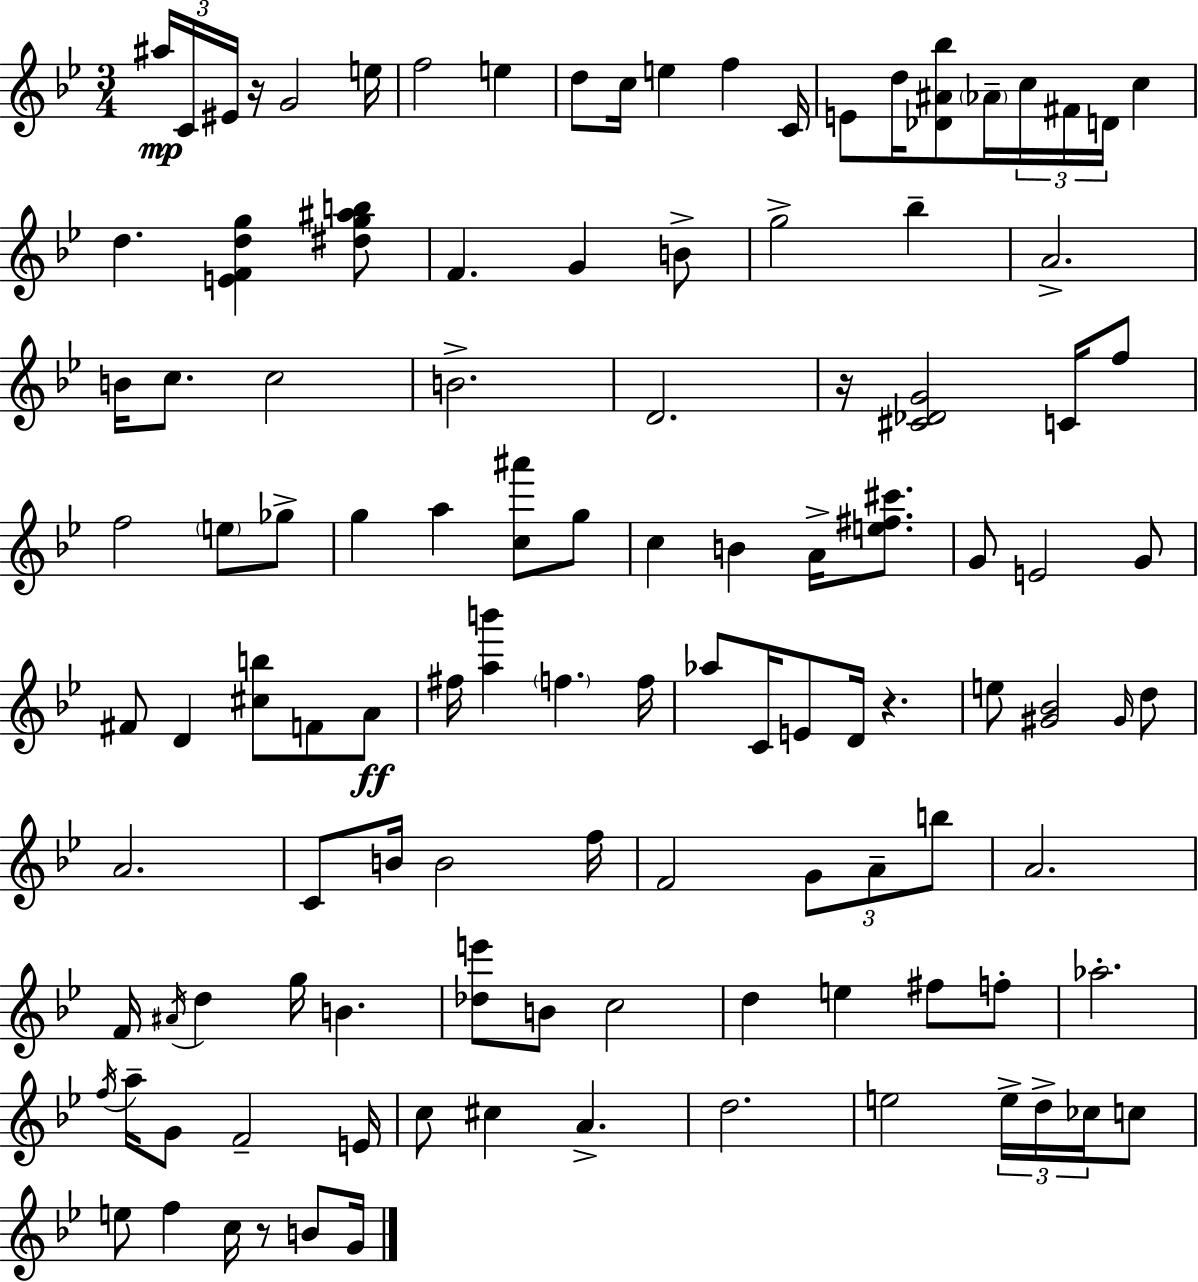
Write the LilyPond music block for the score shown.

{
  \clef treble
  \numericTimeSignature
  \time 3/4
  \key g \minor
  \tuplet 3/2 { ais''16\mp c'16 eis'16 } r16 g'2 e''16 | f''2 e''4 | d''8 c''16 e''4 f''4 c'16 | e'8 d''16 <des' ais' bes''>8 \parenthesize aes'16-- \tuplet 3/2 { c''16 fis'16 d'16 } c''4 | \break d''4. <e' f' d'' g''>4 <dis'' g'' ais'' b''>8 | f'4. g'4 b'8-> | g''2-> bes''4-- | a'2.-> | \break b'16 c''8. c''2 | b'2.-> | d'2. | r16 <cis' des' g'>2 c'16 f''8 | \break f''2 \parenthesize e''8 ges''8-> | g''4 a''4 <c'' ais'''>8 g''8 | c''4 b'4 a'16-> <e'' fis'' cis'''>8. | g'8 e'2 g'8 | \break fis'8 d'4 <cis'' b''>8 f'8 a'8\ff | fis''16 <a'' b'''>4 \parenthesize f''4. f''16 | aes''8 c'16 e'8 d'16 r4. | e''8 <gis' bes'>2 \grace { gis'16 } d''8 | \break a'2. | c'8 b'16 b'2 f''16 | f'2 \tuplet 3/2 { g'8 a'8-- b''8 } | a'2. | \break f'16 \acciaccatura { ais'16 } d''4 g''16 b'4. | <des'' e'''>8 b'8 c''2 | d''4 e''4 fis''8 f''8-. | aes''2.-. | \break \acciaccatura { f''16 } a''16-- g'8 f'2-- e'16 | c''8 cis''4 a'4.-> | d''2. | e''2 \tuplet 3/2 { e''16-> d''16-> ces''16 } c''8 | \break e''8 f''4 c''16 r8 b'8 g'16 | \bar "|."
}